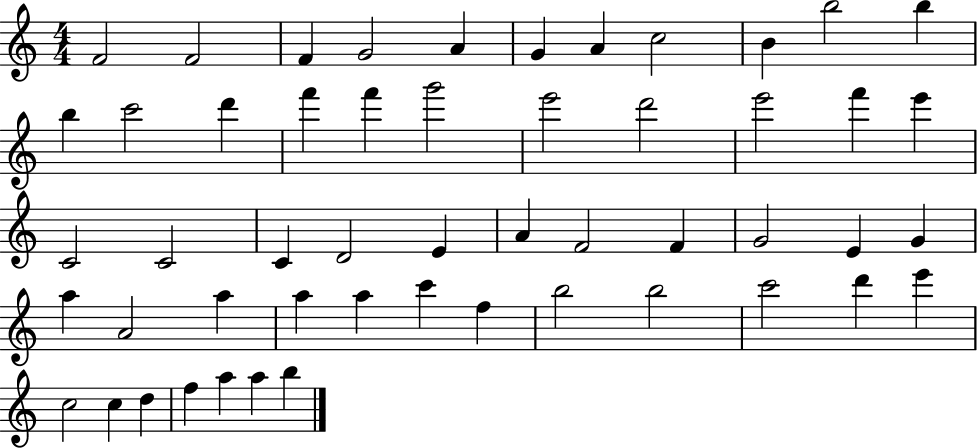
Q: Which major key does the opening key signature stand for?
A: C major